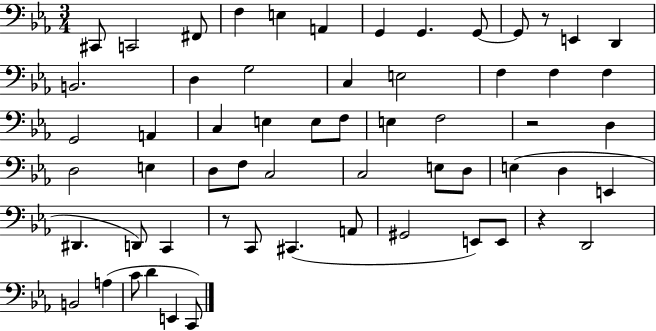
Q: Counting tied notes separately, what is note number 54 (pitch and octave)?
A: D4